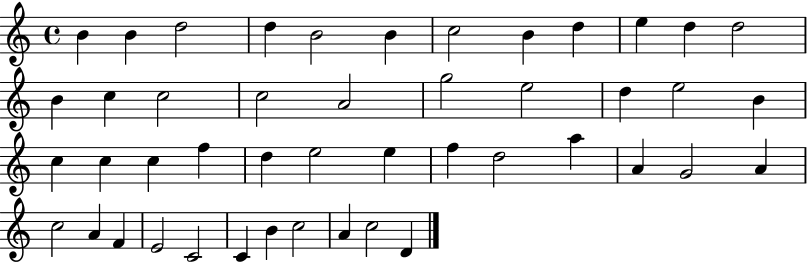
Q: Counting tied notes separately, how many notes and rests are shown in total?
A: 46